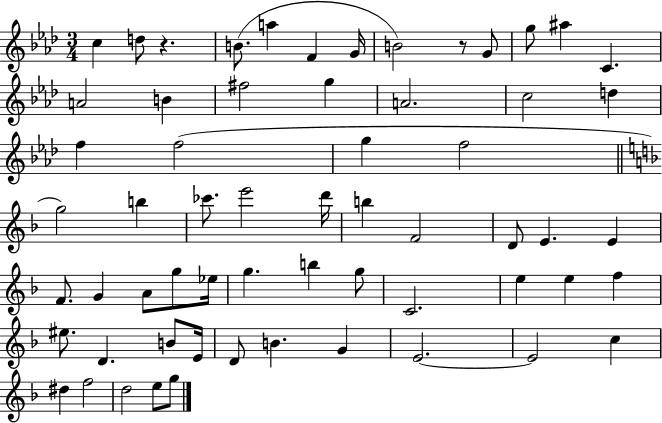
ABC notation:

X:1
T:
M:3/4
L:1/8
K:Ab
c2 =d z3 | (=B3/2 =a2 F2 G/2 | =B4) z G | g ^a2 C3 |
=A4 =B2 | ^f4 g2 | =A6 | c4 =d2 |
f2 (f4 | g2 f4 ||
K:F
g4) =b2 | _c'3/2 e'4 d'/2 | =b2 F4 | D E3 E2 |
F3/2 G2 A g _e/2 | g3 =b2 g | C6 | e2 e2 f2 |
^e3/2 D3 =B =E/2 | D =B3 G2 | E6- | E4 c2 |
^d2 f4 | d4 e g |]